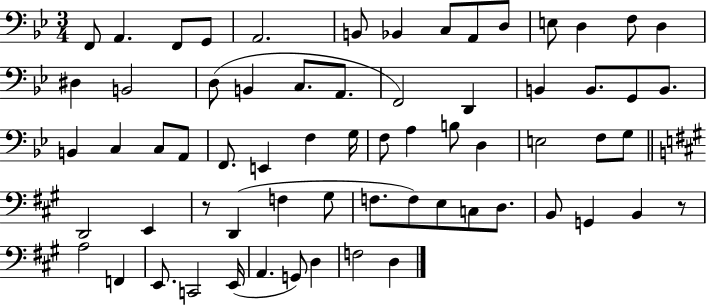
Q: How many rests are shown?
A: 2